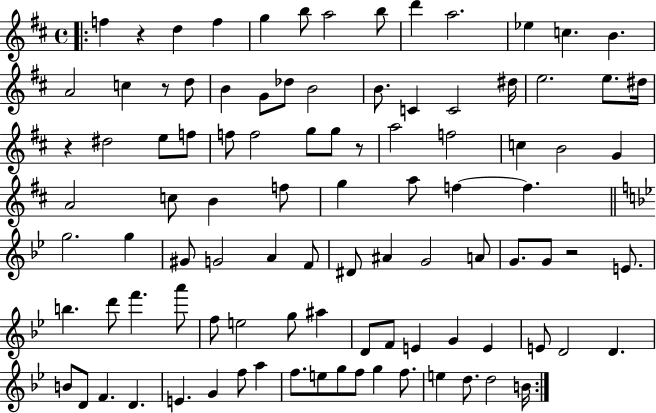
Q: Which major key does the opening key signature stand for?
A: D major